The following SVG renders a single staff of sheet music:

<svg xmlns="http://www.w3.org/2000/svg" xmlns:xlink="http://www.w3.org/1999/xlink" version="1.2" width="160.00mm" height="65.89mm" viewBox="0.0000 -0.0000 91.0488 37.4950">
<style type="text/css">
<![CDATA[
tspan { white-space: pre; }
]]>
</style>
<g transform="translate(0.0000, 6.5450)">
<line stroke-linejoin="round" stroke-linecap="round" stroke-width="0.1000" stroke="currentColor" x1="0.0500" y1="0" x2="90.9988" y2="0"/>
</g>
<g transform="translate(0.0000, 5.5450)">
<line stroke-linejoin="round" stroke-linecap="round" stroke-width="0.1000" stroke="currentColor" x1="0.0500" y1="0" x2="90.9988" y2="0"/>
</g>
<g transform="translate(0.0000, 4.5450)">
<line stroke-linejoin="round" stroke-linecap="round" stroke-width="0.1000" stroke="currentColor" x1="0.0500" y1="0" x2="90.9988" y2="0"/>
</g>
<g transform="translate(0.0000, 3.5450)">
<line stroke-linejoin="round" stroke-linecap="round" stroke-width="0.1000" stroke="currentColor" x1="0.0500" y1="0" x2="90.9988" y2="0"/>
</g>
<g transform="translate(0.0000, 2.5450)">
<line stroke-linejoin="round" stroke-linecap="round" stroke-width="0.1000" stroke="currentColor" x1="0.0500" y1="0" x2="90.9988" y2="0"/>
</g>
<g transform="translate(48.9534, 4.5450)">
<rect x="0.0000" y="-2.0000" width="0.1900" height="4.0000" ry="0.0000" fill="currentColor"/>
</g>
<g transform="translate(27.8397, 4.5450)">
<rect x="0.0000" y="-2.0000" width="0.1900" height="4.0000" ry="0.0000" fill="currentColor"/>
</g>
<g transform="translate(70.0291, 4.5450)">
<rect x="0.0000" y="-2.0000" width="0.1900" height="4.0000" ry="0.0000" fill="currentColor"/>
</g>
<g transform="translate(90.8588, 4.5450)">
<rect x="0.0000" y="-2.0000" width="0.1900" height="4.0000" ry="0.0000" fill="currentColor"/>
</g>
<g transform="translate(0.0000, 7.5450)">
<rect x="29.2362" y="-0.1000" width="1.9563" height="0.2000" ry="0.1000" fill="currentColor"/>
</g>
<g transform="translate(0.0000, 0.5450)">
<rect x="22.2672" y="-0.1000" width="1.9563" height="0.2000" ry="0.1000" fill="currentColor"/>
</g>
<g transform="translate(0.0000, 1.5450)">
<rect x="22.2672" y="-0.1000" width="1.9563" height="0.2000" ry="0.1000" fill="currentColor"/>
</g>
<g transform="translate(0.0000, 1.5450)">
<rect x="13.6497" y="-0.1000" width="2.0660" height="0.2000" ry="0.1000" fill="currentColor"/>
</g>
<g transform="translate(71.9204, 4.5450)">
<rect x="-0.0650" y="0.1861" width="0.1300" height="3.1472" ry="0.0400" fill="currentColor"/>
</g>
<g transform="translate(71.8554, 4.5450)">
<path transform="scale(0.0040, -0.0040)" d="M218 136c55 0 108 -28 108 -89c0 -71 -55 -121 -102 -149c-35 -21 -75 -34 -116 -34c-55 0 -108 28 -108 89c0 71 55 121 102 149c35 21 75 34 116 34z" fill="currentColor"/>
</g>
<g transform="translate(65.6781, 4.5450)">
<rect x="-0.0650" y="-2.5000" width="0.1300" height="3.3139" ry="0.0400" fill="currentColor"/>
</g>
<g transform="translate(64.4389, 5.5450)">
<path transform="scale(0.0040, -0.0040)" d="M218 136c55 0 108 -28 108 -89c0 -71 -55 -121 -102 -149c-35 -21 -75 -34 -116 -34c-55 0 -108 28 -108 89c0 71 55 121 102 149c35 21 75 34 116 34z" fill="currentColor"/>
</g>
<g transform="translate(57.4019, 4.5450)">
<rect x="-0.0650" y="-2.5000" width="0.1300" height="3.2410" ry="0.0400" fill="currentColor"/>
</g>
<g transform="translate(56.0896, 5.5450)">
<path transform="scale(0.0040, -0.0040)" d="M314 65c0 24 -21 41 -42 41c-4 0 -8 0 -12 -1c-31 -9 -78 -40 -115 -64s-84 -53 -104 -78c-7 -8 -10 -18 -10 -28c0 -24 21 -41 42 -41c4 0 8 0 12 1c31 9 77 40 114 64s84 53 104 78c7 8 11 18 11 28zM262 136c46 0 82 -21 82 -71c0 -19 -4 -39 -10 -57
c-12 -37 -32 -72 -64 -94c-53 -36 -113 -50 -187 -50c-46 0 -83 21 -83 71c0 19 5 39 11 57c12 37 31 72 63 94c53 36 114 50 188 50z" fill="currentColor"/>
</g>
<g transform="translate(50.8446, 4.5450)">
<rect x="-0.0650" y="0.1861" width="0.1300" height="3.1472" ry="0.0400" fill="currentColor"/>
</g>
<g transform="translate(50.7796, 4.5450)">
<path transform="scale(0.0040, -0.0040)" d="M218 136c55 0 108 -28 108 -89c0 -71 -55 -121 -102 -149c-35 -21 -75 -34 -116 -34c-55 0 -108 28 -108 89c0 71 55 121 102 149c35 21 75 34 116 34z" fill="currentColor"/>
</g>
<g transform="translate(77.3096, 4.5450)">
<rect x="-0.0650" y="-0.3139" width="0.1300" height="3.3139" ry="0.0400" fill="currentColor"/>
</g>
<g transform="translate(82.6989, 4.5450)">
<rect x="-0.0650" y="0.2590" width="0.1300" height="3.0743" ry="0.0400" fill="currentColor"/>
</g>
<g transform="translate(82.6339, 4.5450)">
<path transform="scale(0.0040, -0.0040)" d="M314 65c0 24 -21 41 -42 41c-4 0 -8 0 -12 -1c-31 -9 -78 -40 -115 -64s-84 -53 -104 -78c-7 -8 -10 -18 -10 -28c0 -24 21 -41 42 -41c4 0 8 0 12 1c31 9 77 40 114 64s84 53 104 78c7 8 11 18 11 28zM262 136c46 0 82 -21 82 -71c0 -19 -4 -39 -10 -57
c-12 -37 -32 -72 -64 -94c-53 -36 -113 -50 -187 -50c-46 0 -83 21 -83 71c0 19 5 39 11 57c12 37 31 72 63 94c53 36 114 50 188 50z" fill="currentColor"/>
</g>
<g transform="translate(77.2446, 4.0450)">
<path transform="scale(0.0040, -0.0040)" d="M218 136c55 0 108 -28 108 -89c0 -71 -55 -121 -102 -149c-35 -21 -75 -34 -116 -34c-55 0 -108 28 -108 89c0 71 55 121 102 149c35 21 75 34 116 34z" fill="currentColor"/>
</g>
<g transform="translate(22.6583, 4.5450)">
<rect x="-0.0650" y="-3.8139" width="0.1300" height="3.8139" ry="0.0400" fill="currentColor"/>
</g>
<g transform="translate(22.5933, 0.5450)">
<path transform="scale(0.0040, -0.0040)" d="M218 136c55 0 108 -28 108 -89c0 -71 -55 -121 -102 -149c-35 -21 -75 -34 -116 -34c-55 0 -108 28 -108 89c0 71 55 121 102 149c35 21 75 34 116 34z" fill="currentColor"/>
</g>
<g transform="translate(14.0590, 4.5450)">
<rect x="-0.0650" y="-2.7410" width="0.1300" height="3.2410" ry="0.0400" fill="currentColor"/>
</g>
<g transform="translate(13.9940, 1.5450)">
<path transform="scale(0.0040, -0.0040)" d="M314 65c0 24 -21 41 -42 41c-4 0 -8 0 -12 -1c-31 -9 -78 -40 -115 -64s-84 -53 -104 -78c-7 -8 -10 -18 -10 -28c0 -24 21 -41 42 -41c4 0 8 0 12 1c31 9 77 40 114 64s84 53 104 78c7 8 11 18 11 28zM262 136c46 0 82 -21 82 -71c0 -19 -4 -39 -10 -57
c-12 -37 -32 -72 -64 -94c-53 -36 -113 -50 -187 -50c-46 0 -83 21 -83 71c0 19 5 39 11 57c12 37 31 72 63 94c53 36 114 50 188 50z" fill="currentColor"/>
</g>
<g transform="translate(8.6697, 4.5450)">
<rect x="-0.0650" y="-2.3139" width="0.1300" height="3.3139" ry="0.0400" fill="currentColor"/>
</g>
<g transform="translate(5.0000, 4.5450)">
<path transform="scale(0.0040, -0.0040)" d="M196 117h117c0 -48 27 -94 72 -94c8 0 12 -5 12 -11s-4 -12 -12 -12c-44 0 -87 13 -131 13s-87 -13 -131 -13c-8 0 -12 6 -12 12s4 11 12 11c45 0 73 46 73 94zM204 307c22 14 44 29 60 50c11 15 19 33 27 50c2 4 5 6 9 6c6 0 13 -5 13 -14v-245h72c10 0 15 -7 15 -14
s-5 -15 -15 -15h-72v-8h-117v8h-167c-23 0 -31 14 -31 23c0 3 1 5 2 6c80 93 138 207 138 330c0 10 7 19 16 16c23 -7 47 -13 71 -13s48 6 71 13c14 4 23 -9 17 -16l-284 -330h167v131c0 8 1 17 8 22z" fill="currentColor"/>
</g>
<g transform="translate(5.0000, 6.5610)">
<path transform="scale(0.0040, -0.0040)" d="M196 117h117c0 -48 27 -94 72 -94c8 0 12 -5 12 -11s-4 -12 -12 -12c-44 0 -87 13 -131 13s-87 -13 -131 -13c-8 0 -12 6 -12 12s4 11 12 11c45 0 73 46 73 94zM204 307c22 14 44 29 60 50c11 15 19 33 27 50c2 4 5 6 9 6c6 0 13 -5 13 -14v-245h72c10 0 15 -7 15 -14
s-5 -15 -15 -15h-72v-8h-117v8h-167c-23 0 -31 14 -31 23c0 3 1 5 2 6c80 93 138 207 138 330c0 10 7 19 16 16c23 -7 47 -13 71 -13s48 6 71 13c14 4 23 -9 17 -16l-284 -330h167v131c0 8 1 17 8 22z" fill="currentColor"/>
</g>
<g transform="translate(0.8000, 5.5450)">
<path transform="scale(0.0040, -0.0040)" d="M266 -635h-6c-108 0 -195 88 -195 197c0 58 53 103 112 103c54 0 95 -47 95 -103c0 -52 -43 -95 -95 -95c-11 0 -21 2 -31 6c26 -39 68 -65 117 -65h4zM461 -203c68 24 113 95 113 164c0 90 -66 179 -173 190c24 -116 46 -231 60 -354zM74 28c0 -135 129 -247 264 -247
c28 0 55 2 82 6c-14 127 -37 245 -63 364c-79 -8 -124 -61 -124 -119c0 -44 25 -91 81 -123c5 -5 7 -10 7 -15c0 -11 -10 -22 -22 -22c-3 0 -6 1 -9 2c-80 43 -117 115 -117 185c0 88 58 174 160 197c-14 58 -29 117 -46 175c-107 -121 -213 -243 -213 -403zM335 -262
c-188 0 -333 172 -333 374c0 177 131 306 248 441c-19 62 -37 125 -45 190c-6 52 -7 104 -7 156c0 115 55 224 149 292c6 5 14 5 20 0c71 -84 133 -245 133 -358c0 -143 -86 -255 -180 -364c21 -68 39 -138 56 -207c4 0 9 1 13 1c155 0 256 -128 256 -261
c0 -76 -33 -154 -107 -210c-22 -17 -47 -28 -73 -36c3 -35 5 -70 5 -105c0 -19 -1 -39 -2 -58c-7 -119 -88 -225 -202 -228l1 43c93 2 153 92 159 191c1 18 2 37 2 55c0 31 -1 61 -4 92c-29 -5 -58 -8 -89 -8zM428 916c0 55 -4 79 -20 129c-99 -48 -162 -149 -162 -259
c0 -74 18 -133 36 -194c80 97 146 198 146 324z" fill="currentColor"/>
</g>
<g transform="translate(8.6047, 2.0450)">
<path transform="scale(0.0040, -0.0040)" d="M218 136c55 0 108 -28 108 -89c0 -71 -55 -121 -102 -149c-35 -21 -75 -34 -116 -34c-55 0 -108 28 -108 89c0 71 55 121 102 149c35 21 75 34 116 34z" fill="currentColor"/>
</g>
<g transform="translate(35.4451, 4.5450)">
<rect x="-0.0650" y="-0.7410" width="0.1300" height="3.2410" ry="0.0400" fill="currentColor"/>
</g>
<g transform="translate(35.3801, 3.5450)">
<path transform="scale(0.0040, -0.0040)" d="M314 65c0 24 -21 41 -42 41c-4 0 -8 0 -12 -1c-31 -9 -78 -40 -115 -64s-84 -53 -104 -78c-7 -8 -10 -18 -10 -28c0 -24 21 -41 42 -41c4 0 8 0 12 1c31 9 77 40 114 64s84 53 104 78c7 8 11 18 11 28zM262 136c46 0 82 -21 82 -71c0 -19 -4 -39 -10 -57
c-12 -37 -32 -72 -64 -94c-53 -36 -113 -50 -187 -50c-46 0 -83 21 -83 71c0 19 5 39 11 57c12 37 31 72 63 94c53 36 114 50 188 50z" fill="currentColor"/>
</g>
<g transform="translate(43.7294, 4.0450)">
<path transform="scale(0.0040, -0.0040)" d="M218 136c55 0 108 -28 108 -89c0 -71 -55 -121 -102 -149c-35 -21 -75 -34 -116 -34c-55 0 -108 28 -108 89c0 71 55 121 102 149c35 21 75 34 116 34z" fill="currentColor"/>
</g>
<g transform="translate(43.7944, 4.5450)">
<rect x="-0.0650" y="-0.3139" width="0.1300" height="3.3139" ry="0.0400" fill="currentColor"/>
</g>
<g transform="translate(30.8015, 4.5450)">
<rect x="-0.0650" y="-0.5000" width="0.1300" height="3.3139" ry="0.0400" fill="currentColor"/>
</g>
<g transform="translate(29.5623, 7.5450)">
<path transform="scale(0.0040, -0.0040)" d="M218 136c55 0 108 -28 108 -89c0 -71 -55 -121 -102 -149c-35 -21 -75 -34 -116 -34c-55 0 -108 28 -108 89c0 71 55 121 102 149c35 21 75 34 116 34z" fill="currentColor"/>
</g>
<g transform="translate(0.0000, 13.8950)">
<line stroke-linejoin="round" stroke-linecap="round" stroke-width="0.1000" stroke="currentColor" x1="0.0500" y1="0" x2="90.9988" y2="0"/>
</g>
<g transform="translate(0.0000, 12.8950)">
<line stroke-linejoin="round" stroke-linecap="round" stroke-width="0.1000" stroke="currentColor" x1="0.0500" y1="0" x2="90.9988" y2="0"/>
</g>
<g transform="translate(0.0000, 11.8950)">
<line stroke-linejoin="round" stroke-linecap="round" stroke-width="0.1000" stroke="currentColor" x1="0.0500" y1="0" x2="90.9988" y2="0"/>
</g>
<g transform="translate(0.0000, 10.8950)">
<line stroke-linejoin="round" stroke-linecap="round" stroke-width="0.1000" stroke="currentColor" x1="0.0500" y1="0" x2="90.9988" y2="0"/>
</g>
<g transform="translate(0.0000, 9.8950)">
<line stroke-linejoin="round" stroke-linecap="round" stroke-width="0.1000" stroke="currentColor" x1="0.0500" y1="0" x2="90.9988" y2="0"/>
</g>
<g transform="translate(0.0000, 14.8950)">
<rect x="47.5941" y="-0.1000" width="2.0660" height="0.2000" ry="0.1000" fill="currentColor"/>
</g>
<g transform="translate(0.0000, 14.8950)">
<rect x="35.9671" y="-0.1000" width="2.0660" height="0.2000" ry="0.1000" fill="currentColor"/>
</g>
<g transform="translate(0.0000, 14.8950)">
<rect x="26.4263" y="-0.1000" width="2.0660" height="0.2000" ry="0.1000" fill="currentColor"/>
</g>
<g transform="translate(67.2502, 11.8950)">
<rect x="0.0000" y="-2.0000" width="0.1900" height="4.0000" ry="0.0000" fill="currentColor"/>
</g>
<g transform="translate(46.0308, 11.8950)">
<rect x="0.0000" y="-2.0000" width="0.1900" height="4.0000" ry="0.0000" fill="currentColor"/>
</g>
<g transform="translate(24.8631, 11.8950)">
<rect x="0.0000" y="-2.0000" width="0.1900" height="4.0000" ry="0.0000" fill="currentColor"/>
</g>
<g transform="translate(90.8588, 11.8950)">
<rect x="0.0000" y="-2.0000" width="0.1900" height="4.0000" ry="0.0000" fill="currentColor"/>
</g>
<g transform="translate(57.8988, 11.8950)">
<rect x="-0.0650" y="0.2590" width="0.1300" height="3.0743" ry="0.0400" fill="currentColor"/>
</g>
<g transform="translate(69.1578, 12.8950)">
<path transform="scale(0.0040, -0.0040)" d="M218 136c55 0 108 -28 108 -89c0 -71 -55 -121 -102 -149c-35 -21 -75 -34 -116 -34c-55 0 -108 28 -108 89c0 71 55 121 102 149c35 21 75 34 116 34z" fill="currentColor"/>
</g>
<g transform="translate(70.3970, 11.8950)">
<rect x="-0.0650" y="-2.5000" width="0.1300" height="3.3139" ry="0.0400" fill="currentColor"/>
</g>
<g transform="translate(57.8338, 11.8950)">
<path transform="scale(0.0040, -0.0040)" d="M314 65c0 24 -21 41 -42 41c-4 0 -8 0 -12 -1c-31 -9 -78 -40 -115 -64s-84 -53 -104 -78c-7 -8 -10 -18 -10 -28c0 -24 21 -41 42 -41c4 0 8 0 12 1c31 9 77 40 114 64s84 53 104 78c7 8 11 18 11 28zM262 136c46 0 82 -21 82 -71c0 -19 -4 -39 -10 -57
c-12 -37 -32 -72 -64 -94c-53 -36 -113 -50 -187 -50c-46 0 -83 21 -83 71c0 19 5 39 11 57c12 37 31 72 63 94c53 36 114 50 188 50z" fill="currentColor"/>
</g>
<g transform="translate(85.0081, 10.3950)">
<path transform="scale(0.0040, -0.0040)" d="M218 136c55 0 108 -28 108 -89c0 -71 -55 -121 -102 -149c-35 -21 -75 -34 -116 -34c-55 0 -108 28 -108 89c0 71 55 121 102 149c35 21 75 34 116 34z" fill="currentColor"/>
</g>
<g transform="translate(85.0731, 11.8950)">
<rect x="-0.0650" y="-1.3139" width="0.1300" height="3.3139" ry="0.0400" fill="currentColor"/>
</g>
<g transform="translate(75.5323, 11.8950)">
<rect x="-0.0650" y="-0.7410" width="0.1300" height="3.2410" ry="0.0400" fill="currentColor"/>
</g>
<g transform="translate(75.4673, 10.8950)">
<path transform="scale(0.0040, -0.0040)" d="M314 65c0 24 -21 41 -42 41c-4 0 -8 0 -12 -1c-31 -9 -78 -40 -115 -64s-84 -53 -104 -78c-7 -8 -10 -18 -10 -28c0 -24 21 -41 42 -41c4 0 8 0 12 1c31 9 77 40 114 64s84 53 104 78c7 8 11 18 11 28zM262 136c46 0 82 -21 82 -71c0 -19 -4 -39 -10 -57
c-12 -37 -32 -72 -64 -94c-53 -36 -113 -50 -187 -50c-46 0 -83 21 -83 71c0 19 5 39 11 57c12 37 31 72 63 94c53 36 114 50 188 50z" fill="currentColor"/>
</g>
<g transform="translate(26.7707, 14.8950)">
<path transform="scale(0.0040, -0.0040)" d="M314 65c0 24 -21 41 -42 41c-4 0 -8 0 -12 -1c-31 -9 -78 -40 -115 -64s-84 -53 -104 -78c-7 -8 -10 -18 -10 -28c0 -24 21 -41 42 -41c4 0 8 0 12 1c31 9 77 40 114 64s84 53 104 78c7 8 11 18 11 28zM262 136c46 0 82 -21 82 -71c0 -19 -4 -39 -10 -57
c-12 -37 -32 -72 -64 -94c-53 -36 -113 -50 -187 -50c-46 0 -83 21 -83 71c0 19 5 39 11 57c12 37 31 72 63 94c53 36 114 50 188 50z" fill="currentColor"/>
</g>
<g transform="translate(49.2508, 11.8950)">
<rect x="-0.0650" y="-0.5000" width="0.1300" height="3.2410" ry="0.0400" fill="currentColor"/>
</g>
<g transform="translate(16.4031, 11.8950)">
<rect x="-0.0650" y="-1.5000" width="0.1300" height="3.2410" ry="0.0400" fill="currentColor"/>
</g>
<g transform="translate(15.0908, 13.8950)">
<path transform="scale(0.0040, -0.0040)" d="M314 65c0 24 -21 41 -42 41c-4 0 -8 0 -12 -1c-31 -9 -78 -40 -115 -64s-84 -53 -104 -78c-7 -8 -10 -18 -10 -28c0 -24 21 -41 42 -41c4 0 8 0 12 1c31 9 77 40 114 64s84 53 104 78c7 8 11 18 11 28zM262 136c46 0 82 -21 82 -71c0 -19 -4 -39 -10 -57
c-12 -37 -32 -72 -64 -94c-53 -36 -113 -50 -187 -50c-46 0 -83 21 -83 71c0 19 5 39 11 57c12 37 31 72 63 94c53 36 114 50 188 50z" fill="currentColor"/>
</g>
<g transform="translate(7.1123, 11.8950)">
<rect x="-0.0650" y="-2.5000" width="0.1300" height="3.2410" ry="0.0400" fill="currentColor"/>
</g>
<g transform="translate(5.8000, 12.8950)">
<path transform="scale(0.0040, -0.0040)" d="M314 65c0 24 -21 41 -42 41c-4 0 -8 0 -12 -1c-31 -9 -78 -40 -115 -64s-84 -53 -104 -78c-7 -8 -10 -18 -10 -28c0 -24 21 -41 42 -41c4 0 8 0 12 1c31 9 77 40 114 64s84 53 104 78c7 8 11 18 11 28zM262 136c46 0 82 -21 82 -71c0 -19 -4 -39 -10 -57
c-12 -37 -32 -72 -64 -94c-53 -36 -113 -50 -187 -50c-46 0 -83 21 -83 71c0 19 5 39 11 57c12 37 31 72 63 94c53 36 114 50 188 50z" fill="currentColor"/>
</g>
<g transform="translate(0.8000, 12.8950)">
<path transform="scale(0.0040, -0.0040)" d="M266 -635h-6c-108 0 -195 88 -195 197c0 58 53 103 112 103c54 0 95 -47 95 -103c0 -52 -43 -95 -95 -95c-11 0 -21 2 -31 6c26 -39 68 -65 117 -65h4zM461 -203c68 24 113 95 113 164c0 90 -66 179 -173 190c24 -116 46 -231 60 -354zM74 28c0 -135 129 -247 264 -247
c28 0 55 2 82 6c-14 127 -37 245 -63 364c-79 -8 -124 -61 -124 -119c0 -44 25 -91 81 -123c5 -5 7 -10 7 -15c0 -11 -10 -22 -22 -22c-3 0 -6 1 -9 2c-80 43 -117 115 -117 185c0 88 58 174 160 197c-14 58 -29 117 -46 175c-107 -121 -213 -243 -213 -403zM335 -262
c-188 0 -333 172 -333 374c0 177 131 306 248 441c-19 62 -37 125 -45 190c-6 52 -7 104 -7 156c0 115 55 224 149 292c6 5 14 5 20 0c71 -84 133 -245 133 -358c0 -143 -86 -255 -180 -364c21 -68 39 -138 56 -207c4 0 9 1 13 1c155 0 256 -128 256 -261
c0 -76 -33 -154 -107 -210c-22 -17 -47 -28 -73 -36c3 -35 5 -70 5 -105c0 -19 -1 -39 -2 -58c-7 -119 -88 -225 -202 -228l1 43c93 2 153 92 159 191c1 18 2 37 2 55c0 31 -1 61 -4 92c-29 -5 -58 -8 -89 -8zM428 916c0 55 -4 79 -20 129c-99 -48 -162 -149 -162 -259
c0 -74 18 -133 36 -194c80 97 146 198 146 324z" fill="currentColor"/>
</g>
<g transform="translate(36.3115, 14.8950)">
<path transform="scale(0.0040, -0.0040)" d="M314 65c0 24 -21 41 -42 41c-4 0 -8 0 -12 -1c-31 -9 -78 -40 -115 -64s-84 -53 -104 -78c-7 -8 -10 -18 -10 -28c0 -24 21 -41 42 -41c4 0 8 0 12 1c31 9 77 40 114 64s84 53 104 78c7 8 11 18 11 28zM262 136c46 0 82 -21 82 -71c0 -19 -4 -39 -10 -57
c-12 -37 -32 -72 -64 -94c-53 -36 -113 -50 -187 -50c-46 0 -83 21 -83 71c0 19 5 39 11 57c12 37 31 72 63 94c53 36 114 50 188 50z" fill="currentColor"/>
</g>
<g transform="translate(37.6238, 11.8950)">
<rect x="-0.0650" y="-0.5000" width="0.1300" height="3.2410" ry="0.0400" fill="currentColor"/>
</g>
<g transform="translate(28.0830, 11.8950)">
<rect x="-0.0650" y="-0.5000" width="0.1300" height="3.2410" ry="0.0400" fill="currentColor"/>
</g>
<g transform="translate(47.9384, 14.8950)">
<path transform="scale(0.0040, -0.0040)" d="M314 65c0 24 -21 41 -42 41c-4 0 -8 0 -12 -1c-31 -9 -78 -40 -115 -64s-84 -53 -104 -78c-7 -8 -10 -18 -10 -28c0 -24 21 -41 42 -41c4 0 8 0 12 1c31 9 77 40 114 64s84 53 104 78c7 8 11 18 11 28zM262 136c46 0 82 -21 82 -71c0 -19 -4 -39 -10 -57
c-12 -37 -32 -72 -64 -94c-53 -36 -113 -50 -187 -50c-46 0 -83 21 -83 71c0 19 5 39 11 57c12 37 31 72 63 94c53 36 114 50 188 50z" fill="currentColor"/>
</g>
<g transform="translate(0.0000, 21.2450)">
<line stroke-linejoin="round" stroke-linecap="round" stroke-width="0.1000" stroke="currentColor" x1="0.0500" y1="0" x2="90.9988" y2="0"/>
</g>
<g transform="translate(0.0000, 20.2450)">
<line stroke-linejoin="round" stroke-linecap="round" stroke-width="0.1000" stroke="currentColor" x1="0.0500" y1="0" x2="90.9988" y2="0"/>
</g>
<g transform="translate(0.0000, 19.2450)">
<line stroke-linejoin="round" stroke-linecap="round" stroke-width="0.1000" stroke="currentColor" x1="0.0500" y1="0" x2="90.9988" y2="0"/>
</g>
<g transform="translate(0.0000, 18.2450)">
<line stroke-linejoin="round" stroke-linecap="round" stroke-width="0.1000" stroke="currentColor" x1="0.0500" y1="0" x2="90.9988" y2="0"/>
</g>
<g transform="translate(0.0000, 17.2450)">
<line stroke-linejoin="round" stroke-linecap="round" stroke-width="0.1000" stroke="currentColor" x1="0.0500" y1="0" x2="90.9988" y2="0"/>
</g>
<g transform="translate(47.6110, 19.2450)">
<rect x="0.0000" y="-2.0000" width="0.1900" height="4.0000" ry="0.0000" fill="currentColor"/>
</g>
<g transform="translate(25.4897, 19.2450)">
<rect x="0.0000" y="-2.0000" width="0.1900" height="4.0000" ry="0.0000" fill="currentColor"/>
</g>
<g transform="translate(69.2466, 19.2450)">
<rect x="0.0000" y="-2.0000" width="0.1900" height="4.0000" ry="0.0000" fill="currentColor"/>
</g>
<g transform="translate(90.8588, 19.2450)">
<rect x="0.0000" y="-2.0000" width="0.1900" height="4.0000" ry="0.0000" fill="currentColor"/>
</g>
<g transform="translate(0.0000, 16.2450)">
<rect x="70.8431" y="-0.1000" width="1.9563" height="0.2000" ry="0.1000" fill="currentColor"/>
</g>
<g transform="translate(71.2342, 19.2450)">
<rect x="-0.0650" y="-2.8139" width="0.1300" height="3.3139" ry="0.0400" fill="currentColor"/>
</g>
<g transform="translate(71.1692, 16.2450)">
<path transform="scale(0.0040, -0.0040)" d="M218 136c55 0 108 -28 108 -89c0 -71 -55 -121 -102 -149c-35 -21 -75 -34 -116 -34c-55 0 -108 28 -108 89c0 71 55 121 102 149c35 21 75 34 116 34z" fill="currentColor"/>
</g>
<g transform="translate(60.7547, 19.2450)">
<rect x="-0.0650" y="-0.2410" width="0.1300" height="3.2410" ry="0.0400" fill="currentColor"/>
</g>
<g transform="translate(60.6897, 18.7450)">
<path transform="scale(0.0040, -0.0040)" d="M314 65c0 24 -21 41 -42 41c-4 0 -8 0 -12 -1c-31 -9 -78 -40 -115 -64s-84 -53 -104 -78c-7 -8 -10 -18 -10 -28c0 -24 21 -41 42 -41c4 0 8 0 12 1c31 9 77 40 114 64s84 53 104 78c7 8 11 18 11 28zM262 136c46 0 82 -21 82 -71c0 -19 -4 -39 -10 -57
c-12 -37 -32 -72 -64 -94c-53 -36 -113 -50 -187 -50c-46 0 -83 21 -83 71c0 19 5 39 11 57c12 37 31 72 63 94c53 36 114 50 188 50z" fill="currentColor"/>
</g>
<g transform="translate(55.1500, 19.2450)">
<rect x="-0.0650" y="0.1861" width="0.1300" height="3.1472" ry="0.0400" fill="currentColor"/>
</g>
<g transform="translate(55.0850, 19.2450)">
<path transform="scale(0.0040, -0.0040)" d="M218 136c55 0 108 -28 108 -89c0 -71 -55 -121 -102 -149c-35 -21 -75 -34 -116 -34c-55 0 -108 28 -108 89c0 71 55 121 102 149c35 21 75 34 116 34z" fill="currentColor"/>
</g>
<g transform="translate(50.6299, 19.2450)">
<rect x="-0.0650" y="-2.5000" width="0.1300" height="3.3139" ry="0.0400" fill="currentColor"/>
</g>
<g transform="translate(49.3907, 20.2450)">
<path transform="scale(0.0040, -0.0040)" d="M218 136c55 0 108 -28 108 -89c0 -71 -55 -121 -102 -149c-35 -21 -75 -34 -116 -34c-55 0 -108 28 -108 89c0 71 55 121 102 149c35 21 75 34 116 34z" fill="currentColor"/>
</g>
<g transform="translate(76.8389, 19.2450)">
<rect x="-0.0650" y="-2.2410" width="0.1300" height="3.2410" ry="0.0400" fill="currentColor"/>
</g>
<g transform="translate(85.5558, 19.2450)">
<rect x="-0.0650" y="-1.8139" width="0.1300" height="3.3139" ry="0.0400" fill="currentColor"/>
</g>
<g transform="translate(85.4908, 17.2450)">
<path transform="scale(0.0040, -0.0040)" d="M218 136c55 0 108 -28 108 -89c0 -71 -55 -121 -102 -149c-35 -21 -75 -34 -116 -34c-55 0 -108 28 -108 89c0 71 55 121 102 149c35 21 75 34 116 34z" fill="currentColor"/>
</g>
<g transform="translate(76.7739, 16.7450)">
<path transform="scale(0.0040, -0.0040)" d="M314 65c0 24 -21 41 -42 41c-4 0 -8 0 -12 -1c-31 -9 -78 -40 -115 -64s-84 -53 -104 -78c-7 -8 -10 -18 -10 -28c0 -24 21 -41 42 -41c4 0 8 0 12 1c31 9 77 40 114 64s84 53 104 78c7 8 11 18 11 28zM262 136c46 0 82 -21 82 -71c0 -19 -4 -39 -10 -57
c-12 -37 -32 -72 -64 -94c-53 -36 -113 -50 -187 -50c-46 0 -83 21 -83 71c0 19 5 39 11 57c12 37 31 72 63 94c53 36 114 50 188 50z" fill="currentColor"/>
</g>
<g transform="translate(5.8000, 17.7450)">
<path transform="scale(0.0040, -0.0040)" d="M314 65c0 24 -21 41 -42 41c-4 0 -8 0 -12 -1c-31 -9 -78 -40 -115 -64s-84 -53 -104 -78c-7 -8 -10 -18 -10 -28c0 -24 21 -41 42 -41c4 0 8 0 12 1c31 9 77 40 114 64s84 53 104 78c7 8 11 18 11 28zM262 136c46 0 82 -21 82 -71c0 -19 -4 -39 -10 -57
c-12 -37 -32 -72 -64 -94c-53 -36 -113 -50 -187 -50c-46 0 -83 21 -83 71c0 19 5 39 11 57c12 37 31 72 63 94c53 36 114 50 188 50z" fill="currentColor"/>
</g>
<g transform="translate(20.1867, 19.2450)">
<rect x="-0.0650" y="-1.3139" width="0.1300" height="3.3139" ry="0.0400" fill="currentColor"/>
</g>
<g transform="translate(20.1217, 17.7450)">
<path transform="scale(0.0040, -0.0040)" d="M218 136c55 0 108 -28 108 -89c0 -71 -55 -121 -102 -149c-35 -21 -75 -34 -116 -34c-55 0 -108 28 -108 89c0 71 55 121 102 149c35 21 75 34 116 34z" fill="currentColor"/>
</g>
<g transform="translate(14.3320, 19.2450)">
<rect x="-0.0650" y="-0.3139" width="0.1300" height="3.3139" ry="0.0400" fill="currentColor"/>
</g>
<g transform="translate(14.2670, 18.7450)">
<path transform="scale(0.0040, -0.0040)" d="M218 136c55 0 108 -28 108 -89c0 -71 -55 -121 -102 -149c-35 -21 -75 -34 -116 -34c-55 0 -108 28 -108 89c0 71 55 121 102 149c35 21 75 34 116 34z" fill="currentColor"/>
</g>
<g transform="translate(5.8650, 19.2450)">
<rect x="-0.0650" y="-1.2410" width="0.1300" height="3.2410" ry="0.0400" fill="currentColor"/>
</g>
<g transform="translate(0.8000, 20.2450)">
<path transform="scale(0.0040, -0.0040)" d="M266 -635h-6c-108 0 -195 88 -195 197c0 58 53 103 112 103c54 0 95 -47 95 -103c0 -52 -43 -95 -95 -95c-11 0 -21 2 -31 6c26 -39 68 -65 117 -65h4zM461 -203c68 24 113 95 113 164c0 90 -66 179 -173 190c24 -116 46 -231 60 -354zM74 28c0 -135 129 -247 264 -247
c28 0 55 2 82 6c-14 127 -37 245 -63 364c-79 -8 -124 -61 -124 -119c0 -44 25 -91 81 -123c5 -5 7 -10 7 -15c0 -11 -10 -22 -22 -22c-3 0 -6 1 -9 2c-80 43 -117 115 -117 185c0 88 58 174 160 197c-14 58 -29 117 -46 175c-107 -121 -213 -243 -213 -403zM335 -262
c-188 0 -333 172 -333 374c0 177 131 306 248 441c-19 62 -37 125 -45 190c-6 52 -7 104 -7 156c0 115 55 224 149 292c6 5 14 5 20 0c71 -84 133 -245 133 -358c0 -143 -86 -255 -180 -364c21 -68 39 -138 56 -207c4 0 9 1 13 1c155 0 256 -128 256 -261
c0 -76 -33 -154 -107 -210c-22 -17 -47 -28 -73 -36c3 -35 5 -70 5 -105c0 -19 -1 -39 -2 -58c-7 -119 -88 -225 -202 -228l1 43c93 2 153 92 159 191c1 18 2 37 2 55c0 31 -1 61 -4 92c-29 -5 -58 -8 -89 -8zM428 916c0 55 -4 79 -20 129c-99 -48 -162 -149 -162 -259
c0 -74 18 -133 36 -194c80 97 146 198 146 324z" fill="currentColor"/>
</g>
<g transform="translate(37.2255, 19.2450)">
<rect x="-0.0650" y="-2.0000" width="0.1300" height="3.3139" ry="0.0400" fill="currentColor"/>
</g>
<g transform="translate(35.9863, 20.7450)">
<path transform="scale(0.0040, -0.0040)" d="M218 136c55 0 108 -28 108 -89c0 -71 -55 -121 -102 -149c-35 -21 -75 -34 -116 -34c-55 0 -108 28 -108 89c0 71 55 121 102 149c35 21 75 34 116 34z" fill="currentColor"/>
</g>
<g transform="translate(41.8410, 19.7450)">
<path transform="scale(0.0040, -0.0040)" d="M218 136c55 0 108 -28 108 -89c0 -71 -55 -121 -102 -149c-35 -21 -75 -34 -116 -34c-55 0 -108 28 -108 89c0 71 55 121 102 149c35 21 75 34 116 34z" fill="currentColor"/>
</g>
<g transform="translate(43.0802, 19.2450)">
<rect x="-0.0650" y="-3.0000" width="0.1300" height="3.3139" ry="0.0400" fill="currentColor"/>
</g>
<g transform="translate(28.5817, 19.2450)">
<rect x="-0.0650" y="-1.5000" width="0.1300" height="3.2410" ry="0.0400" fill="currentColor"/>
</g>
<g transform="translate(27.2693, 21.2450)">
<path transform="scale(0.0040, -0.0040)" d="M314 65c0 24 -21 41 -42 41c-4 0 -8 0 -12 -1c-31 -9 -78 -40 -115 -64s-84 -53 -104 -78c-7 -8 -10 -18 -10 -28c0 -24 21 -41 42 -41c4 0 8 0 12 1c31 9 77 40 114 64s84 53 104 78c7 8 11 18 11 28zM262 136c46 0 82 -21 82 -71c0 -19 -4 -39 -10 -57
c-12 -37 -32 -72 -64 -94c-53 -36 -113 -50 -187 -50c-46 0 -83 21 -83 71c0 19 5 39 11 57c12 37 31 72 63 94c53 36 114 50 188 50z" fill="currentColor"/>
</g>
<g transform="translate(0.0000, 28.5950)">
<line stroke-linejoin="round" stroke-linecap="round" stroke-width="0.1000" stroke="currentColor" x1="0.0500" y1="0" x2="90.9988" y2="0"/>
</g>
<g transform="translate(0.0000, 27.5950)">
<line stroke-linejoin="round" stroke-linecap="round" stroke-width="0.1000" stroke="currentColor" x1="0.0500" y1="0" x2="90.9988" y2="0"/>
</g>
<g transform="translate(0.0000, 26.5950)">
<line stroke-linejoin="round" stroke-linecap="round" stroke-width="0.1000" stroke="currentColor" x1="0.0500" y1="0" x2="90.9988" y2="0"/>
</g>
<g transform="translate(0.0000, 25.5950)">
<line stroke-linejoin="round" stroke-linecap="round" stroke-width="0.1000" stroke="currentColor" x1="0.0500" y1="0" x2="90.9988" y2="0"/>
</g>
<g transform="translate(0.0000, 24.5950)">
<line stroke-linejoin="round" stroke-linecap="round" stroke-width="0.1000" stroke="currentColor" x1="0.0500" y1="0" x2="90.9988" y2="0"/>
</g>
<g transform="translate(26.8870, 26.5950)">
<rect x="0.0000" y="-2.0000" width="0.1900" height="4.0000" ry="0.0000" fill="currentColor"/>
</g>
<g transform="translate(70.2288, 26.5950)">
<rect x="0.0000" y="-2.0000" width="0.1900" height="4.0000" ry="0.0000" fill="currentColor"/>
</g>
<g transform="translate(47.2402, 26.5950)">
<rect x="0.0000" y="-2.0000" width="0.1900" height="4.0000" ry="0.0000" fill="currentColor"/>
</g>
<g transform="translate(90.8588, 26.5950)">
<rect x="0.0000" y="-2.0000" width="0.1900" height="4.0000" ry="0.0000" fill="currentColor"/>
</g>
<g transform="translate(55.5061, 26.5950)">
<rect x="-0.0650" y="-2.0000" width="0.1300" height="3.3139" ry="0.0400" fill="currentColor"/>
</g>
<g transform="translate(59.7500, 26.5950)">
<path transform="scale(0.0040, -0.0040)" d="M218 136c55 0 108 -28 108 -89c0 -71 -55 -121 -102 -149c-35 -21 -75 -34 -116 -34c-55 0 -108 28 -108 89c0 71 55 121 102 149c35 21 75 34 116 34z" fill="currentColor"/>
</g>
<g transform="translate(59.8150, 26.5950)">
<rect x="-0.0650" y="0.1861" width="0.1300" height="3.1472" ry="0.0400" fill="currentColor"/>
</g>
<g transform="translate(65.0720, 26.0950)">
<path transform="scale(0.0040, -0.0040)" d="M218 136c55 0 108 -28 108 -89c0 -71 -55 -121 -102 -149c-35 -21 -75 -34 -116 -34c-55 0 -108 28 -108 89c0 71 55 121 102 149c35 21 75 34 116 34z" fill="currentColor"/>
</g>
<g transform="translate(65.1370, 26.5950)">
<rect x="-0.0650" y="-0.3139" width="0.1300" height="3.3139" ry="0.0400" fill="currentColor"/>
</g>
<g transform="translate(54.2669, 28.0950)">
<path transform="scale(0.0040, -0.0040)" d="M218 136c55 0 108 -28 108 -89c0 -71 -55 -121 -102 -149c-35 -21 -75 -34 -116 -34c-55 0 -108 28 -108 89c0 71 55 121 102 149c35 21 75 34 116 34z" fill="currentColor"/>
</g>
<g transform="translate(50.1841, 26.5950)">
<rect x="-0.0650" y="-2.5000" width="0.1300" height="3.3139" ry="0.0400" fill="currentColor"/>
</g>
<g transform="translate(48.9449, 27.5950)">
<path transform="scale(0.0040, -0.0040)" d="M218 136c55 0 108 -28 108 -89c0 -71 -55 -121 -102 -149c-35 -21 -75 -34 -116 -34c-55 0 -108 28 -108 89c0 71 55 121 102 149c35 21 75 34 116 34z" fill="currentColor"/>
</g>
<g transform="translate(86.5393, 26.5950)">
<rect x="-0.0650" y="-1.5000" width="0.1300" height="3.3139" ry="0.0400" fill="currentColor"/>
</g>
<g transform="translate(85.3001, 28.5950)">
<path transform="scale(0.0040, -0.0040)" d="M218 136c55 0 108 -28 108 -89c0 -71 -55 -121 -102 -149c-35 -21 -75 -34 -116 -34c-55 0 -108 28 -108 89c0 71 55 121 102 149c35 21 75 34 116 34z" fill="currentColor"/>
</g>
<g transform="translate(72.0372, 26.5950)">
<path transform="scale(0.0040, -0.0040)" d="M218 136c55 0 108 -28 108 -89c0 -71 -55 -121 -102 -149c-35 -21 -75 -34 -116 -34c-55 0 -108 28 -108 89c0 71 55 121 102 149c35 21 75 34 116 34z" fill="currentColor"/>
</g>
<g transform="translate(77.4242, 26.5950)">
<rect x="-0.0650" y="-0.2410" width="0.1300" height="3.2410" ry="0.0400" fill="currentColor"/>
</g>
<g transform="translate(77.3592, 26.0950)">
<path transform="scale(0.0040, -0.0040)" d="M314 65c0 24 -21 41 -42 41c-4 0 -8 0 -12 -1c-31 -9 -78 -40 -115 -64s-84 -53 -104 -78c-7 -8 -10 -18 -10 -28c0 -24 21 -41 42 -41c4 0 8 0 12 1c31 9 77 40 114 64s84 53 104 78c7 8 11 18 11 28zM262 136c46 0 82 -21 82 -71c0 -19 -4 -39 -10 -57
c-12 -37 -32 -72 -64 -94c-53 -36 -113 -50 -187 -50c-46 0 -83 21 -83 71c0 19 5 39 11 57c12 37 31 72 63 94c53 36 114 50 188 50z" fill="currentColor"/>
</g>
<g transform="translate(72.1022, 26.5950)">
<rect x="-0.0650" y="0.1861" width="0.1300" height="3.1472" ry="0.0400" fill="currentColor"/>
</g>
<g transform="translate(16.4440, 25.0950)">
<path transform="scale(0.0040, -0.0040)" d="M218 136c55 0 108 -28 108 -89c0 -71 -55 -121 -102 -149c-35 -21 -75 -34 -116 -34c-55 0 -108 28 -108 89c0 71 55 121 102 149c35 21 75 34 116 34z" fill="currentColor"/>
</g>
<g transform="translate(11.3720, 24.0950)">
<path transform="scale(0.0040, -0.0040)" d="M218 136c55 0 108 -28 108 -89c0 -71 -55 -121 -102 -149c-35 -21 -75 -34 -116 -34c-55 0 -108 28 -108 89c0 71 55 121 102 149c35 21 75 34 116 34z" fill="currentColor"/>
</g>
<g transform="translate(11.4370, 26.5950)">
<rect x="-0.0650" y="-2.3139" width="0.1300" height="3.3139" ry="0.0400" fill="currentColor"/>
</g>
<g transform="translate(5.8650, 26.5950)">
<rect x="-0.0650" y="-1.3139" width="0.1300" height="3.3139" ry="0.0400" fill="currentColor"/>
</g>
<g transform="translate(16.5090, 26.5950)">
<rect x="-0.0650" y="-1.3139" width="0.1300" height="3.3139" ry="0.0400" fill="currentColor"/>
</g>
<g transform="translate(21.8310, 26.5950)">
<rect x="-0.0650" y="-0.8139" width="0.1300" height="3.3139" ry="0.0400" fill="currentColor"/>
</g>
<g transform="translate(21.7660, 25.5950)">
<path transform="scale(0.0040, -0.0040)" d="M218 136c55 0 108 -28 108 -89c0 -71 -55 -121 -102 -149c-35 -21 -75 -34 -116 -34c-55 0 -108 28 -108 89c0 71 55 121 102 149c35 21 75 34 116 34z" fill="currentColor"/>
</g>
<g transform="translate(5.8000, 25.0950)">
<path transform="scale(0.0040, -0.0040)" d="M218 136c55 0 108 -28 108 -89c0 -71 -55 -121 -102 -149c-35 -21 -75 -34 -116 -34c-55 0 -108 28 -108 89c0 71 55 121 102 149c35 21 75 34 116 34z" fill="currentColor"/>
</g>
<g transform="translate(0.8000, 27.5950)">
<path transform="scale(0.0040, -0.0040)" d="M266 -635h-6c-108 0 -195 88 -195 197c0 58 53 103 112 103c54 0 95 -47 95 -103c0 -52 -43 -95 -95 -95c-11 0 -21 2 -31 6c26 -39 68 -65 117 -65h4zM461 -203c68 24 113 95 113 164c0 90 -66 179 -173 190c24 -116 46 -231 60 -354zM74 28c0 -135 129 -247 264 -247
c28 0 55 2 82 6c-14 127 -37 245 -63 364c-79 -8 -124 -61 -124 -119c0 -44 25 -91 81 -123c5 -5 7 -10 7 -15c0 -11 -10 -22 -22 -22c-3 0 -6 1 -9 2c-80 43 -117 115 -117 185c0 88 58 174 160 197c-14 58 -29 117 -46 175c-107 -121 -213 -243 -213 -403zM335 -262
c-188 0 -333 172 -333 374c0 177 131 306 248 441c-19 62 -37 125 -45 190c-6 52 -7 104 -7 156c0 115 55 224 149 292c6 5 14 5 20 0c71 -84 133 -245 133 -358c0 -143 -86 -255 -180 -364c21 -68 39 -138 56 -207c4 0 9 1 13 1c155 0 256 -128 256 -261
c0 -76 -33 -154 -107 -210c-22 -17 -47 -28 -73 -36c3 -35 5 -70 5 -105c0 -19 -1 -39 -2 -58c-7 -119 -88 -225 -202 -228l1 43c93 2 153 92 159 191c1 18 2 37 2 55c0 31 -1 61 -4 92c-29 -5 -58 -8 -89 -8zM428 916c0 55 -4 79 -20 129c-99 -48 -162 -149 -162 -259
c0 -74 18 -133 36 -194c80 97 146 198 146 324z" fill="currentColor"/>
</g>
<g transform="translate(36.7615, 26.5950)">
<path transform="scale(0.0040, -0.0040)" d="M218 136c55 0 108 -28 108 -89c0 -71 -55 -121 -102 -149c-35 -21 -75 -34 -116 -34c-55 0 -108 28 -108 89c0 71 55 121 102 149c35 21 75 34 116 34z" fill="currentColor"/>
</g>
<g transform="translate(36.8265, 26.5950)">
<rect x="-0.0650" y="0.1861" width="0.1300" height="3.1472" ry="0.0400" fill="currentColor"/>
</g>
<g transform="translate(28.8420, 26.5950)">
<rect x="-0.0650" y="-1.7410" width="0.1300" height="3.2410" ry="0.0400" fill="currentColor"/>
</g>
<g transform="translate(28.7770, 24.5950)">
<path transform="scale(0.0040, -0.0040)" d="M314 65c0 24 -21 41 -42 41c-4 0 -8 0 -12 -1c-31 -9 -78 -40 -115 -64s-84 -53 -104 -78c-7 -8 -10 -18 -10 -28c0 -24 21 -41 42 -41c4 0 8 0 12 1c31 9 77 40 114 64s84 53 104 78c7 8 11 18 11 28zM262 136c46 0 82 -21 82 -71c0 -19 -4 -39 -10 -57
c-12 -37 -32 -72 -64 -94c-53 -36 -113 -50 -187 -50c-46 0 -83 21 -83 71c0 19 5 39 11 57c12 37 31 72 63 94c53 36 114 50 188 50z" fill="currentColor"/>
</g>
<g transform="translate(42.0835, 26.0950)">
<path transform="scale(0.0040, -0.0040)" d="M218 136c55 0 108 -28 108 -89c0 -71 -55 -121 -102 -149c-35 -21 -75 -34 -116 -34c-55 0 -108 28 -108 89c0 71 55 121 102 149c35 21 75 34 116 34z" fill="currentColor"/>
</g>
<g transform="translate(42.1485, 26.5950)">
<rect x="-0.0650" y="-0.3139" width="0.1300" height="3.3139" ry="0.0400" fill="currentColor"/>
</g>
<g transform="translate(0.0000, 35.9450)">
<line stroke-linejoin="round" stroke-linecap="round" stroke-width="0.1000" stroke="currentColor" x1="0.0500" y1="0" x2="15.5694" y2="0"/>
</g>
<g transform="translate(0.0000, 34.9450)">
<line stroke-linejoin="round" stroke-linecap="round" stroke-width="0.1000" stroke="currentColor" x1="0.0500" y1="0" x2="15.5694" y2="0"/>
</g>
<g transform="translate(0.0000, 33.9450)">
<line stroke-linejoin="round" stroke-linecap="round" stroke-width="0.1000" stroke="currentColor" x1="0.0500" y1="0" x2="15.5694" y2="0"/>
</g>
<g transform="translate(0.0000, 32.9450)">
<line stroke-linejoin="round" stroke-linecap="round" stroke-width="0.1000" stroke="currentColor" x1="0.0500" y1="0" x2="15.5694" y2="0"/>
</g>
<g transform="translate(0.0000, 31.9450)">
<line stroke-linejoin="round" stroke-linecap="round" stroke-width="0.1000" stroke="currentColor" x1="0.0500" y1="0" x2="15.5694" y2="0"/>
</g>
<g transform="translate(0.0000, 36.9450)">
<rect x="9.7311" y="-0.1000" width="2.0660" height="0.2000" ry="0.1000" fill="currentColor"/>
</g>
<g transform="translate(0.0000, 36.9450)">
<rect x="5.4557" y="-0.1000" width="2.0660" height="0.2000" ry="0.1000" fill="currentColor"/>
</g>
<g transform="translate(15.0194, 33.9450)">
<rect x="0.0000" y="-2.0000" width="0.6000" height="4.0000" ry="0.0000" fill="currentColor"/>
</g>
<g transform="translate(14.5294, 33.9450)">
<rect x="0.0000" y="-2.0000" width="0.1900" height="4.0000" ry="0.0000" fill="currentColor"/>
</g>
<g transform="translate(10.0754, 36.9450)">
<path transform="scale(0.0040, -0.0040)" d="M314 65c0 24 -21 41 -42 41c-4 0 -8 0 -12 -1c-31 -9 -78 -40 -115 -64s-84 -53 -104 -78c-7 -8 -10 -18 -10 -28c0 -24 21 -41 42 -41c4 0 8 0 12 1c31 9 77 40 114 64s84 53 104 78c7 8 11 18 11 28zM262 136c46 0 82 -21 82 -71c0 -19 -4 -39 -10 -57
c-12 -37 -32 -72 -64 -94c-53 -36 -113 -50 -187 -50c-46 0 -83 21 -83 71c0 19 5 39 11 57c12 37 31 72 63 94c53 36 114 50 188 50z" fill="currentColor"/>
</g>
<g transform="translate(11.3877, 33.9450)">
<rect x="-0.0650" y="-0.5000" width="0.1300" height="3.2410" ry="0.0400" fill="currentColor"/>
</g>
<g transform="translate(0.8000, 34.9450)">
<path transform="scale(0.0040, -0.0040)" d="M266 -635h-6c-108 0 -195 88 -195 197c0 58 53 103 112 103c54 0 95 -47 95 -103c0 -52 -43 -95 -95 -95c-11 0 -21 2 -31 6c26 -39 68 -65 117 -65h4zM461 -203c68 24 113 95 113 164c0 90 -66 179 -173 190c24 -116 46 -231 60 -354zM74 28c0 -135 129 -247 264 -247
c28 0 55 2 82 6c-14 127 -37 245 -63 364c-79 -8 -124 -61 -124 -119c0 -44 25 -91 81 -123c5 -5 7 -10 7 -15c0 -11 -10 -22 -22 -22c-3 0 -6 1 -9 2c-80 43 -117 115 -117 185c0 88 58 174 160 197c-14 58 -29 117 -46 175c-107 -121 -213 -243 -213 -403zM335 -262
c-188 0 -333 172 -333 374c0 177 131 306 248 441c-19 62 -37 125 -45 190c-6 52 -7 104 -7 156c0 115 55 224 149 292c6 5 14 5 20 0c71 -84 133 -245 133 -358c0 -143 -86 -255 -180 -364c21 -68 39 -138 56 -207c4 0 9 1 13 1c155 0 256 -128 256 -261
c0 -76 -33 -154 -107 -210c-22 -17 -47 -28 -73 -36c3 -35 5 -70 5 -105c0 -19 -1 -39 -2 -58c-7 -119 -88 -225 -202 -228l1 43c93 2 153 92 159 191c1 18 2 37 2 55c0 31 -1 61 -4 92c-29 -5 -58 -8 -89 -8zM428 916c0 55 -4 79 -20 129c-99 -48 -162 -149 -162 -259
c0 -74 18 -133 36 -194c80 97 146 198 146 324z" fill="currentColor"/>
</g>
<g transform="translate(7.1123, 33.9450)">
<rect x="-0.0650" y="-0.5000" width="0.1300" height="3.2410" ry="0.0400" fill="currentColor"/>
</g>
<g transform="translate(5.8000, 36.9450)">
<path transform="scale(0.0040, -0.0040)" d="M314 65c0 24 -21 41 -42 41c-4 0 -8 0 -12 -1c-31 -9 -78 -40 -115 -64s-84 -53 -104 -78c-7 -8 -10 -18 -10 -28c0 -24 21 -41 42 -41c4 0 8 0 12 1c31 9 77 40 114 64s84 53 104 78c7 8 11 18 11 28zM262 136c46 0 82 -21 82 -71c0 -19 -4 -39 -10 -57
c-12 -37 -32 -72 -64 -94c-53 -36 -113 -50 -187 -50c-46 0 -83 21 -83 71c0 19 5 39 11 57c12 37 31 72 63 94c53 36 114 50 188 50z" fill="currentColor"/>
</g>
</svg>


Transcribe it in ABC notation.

X:1
T:
M:4/4
L:1/8
K:C
g2 a4 c'2 | C2 d4 c2 | B2 G4 G2 | B2 c2 B4 |
G4 E4 | C4 C4 | C4 B4 | G2 d4 e2 |
e4 c2 e2 | E4 F2 A2 | G2 B2 c4 | a2 g4 f2 |
e2 g2 e2 d2 | f4 B2 c2 | G2 F2 B2 c2 | B2 c4 E2 |
C4 C4 |]